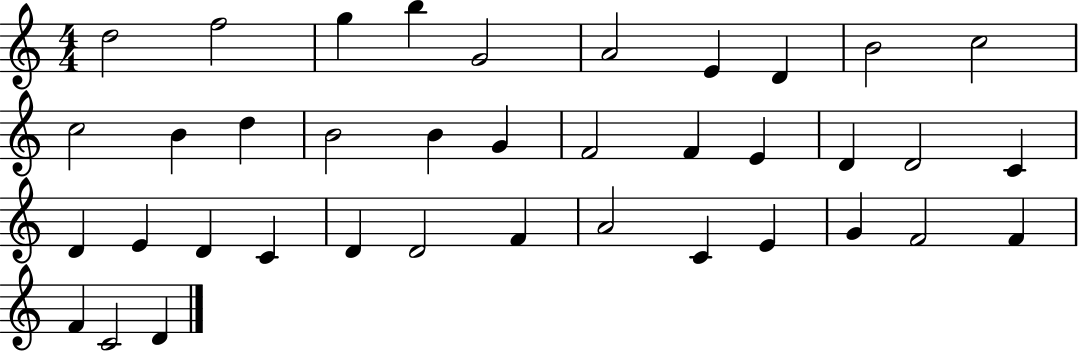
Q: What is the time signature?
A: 4/4